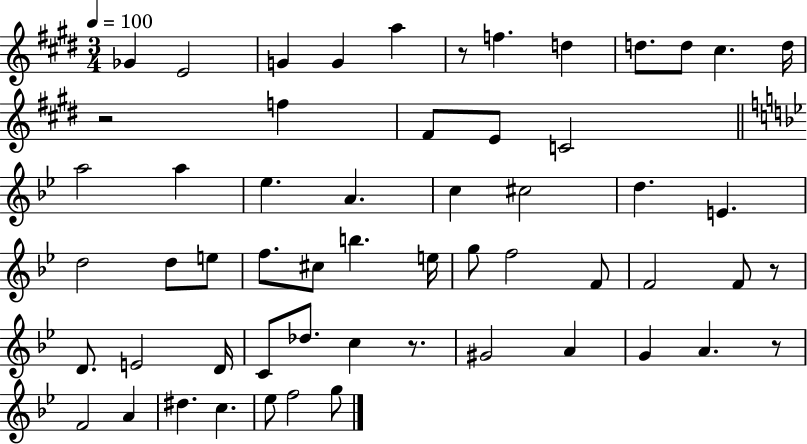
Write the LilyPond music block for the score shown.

{
  \clef treble
  \numericTimeSignature
  \time 3/4
  \key e \major
  \tempo 4 = 100
  ges'4 e'2 | g'4 g'4 a''4 | r8 f''4. d''4 | d''8. d''8 cis''4. d''16 | \break r2 f''4 | fis'8 e'8 c'2 | \bar "||" \break \key g \minor a''2 a''4 | ees''4. a'4. | c''4 cis''2 | d''4. e'4. | \break d''2 d''8 e''8 | f''8. cis''8 b''4. e''16 | g''8 f''2 f'8 | f'2 f'8 r8 | \break d'8. e'2 d'16 | c'8 des''8. c''4 r8. | gis'2 a'4 | g'4 a'4. r8 | \break f'2 a'4 | dis''4. c''4. | ees''8 f''2 g''8 | \bar "|."
}